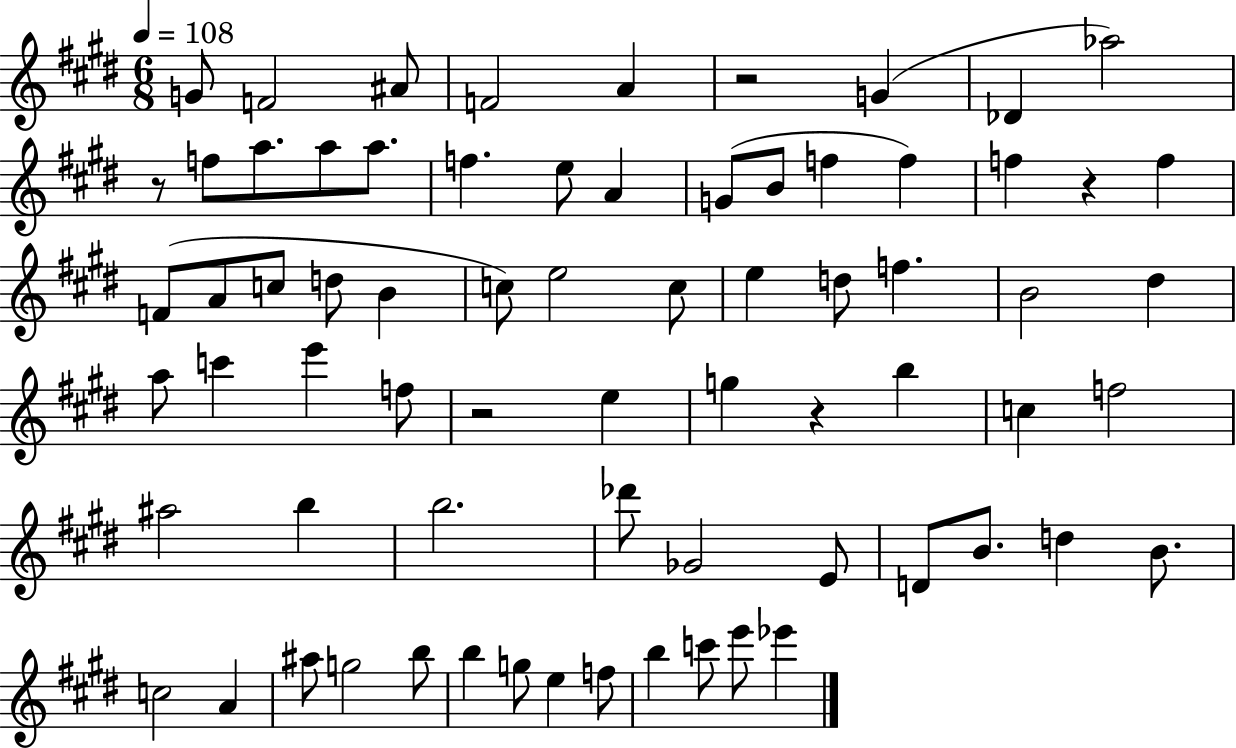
X:1
T:
M:6/8
L:1/8
Q:1/4=108
K:E
=G =F4 ^A | =F4 A2 | z4 (=G2 | _D2 _a4) |
z =f a3/2 a a3/2 | =f3 e A2 | (=G B =f2 =f2) | =f2 z2 =f2 |
(=F A =c =d B2 | =c) e4 =c | e2 =d =f3 | B4 d2 |
a =c'2 e'2 =f | z4 e2 | =g2 z2 b2 | =c2 =f4 |
^a4 b2 | b6 | _d' _G4 E | =D B3/2 =d2 B3/2 |
=c4 A2 | ^a =g4 b | b2 =g e2 =f | b2 =c' e' _e'2 |]